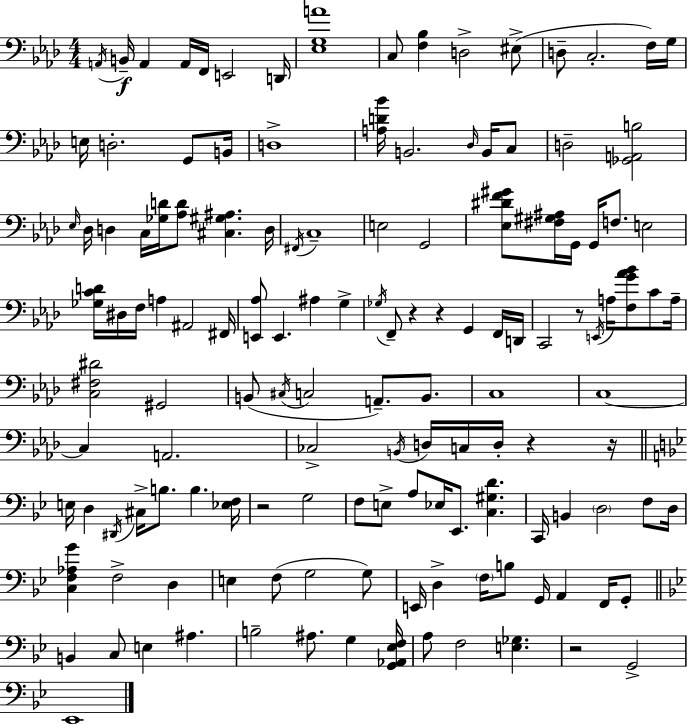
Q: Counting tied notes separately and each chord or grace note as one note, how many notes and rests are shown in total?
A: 137